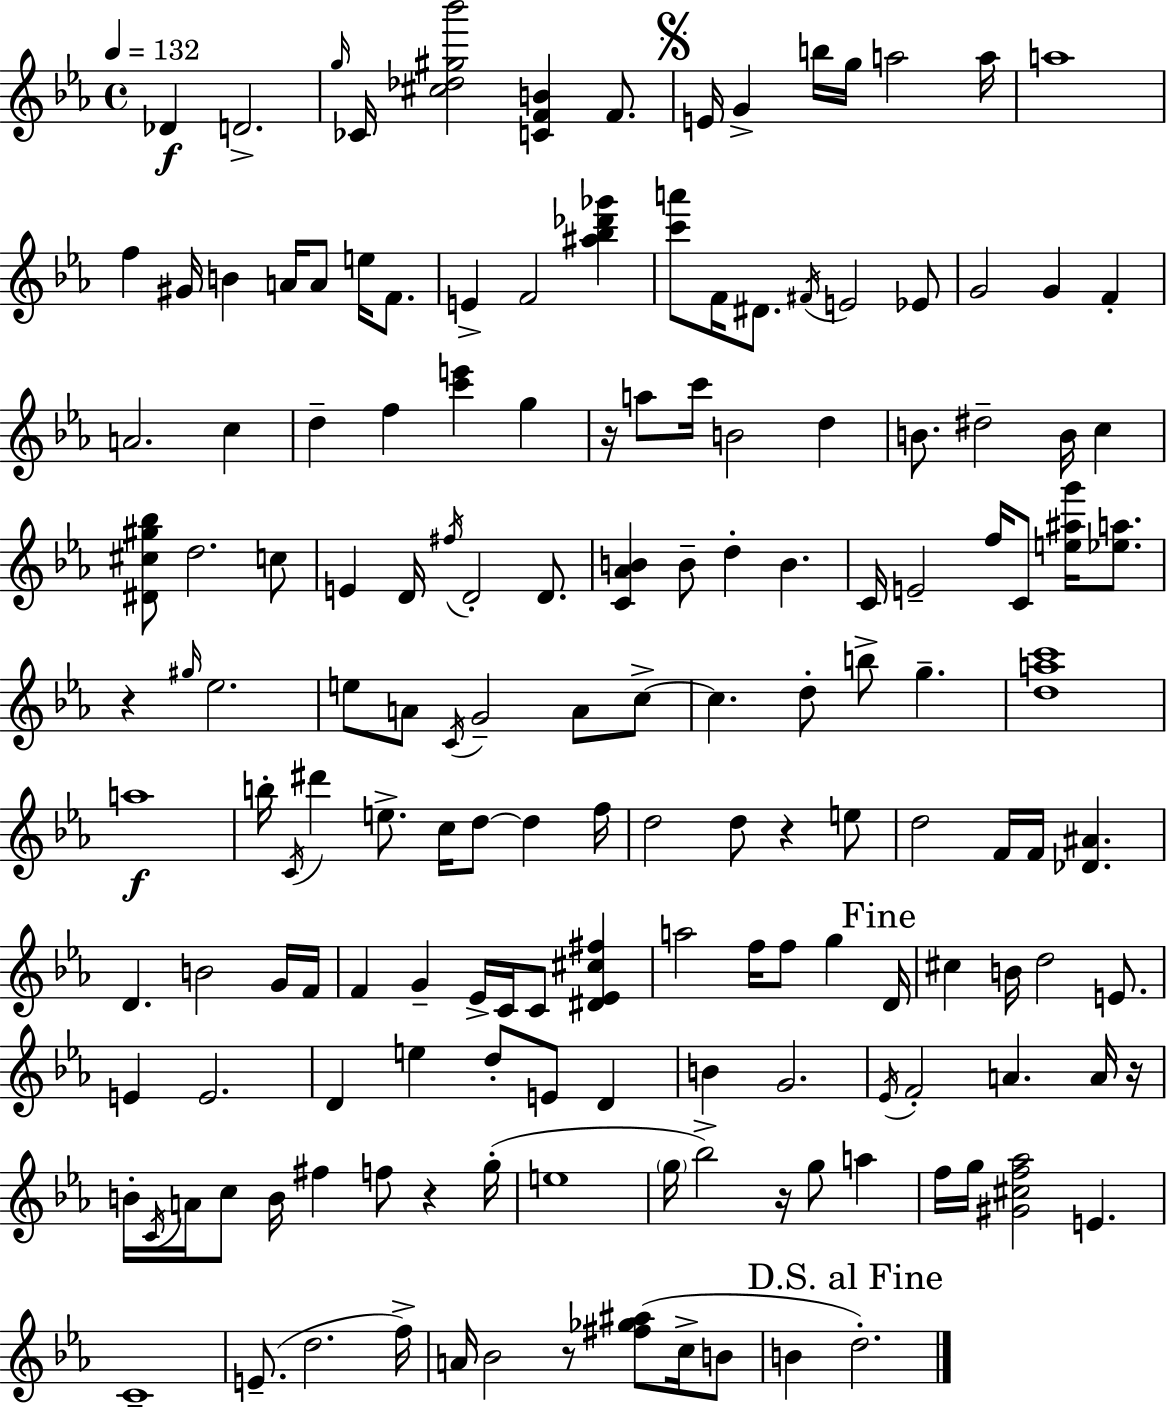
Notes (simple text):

Db4/q D4/h. {G5/s} Cb4/s [C#5,Db5,G#5,Bb6]/h [C4,F4,B4]/q F4/e. E4/s G4/q B5/s G5/s A5/h A5/s A5/w F5/q G#4/s B4/q A4/s A4/e E5/s F4/e. E4/q F4/h [A#5,Bb5,Db6,Gb6]/q [C6,A6]/e F4/s D#4/e. {F#4/s} E4/h Eb4/e G4/h G4/q F4/q A4/h. C5/q D5/q F5/q [C6,E6]/q G5/q R/s A5/e C6/s B4/h D5/q B4/e. D#5/h B4/s C5/q [D#4,C#5,G#5,Bb5]/e D5/h. C5/e E4/q D4/s {F#5/s} D4/h D4/e. [C4,Ab4,B4]/q B4/e D5/q B4/q. C4/s E4/h F5/s C4/e [E5,A#5,G6]/s [Eb5,A5]/e. R/q {G#5/s} Eb5/h. E5/e A4/e {C4/s} G4/h A4/e C5/e C5/q. D5/e B5/e G5/q. [D5,A5,C6]/w A5/w B5/s {C4/s} D#6/q E5/e. C5/s D5/e D5/q F5/s D5/h D5/e R/q E5/e D5/h F4/s F4/s [Db4,A#4]/q. D4/q. B4/h G4/s F4/s F4/q G4/q Eb4/s C4/s C4/e [D#4,Eb4,C#5,F#5]/q A5/h F5/s F5/e G5/q D4/s C#5/q B4/s D5/h E4/e. E4/q E4/h. D4/q E5/q D5/e E4/e D4/q B4/q G4/h. {Eb4/s} F4/h A4/q. A4/s R/s B4/s {C4/s} A4/s C5/e B4/s F#5/q F5/e R/q G5/s E5/w G5/s Bb5/h R/s G5/e A5/q F5/s G5/s [G#4,C#5,F5,Ab5]/h E4/q. C4/w E4/e. D5/h. F5/s A4/s Bb4/h R/e [F#5,Gb5,A#5]/e C5/s B4/e B4/q D5/h.